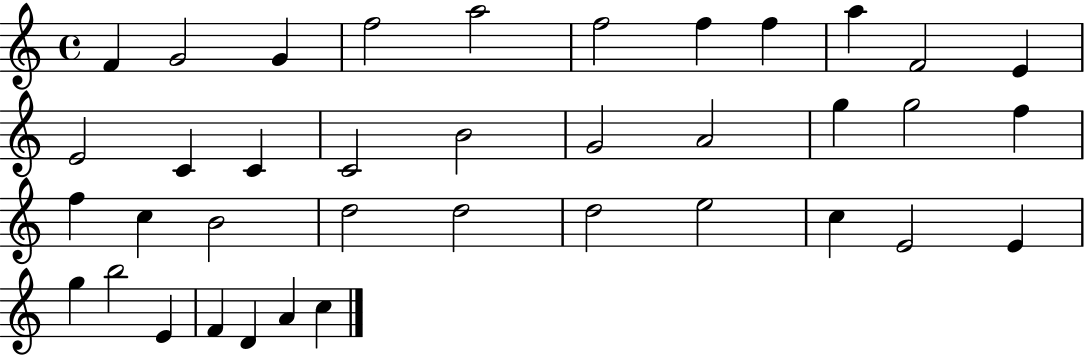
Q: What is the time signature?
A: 4/4